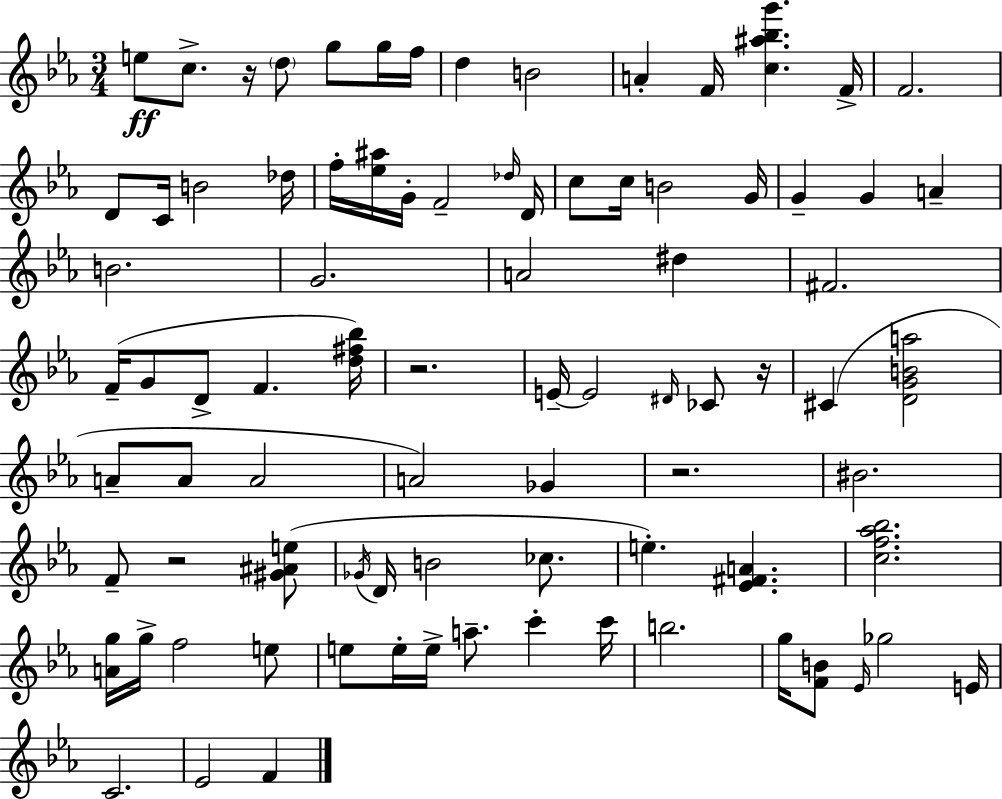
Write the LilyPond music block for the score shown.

{
  \clef treble
  \numericTimeSignature
  \time 3/4
  \key c \minor
  e''8\ff c''8.-> r16 \parenthesize d''8 g''8 g''16 f''16 | d''4 b'2 | a'4-. f'16 <c'' ais'' bes'' g'''>4. f'16-> | f'2. | \break d'8 c'16 b'2 des''16 | f''16-. <ees'' ais''>16 g'16-. f'2-- \grace { des''16 } d'16 | c''8 c''16 b'2 g'16 | g'4-- g'4 a'4-- | \break b'2. | g'2. | a'2 dis''4 | fis'2. | \break f'16--( g'8 d'8-> f'4. <d'' fis'' bes''>16) | r2. | e'16--~ e'2 \grace { dis'16 } ces'8 r16 | cis'4( <d' g' b' a''>2 | \break a'8-- a'8 a'2 | a'2) ges'4 | r2. | bis'2. | \break f'8-- r2 <gis' ais' e''>8( | \acciaccatura { ges'16 } d'16 b'2 ces''8. | e''4.-.) <ees' fis' a'>4. | <c'' f'' aes'' bes''>2. | \break <a' g''>16 g''16-> f''2 e''8 | e''8 e''16-. e''16-> a''8.-- c'''4-. c'''16 | b''2. | g''16 <f' b'>8 \grace { ees'16 } ges''2 e'16 | \break c'2. | ees'2 f'4 | \bar "|."
}